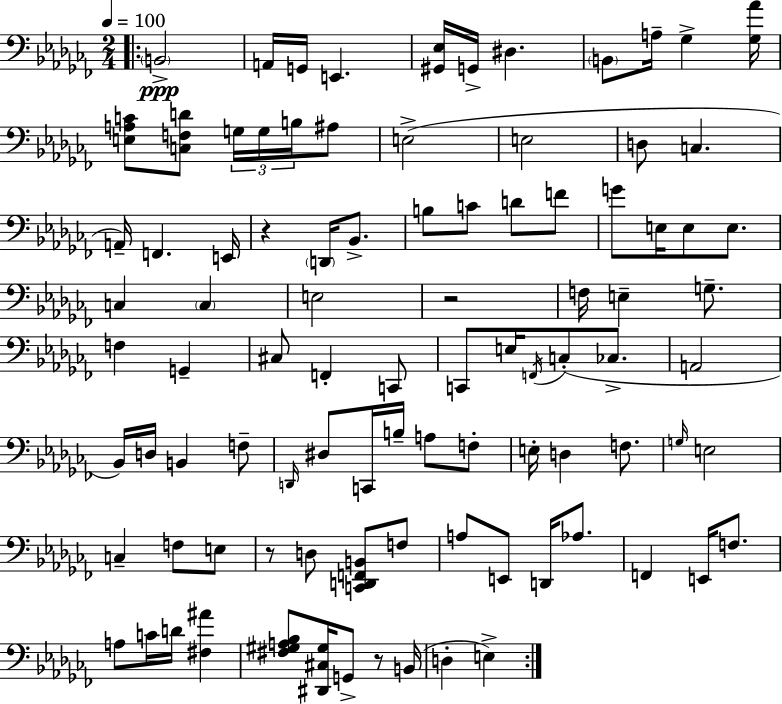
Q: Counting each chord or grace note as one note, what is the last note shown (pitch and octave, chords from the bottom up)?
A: E3